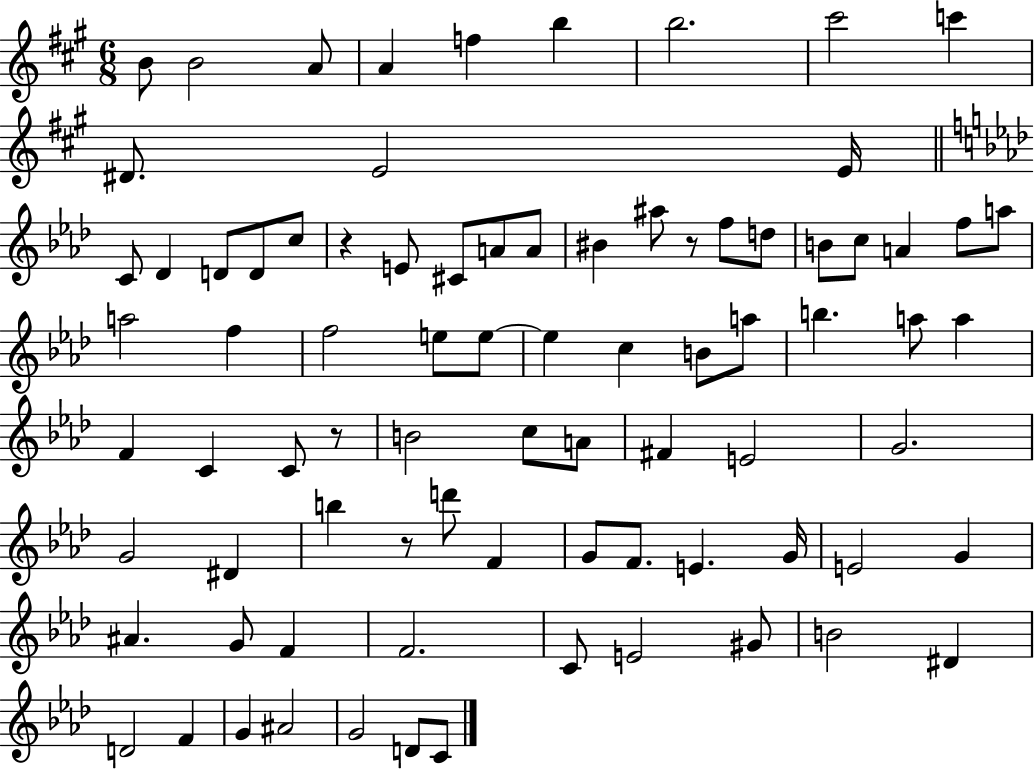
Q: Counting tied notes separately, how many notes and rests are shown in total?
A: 82